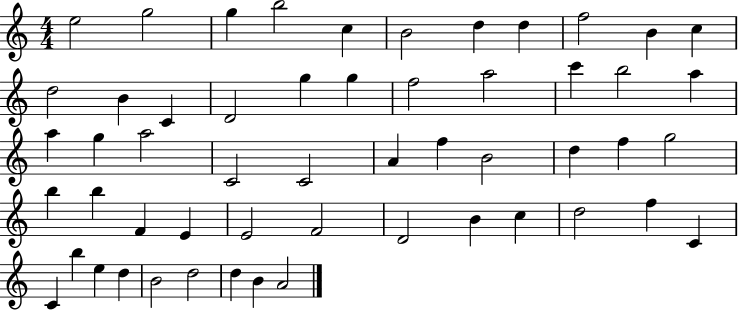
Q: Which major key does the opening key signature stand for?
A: C major